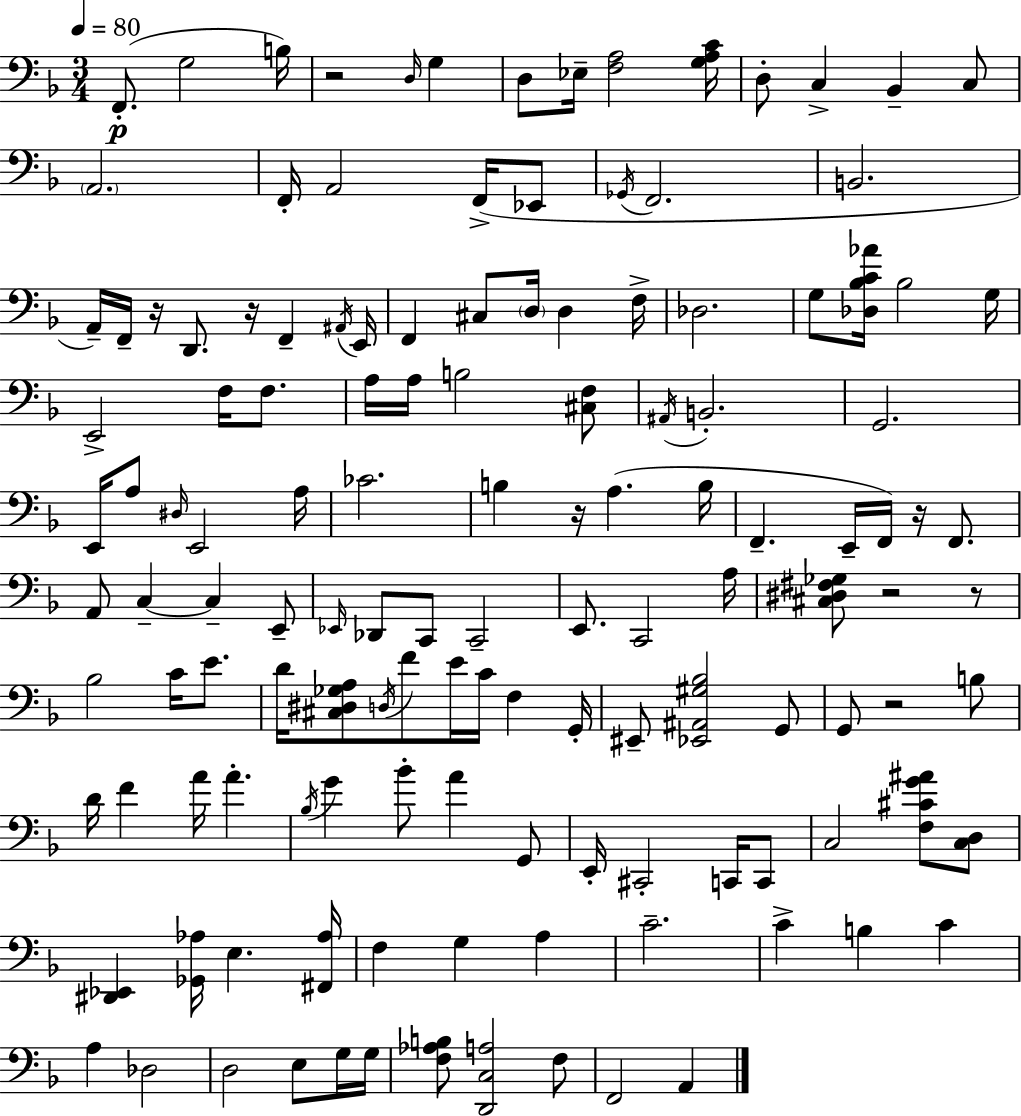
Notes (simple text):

F2/e. G3/h B3/s R/h {D3/s} G3/q D3/e Eb3/s [F3,A3]/h [G3,A3,C4]/s D3/e C3/q Bb2/q C3/e A2/h. F2/s A2/h F2/s Eb2/e {Gb2/s} F2/h. B2/h. A2/s F2/s R/s D2/e. R/s F2/q {A#2/s} E2/s F2/q C#3/e D3/s D3/q F3/s Db3/h. G3/e [Db3,Bb3,C4,Ab4]/s Bb3/h G3/s E2/h F3/s F3/e. A3/s A3/s B3/h [C#3,F3]/e {A#2/s} B2/h. G2/h. E2/s A3/e {D#3/s} E2/h A3/s Cb4/h. B3/q R/s A3/q. B3/s F2/q. E2/s F2/s R/s F2/e. A2/e C3/q C3/q E2/e {Eb2/s} Db2/e C2/e C2/h E2/e. C2/h A3/s [C#3,D#3,F#3,Gb3]/e R/h R/e Bb3/h C4/s E4/e. D4/s [C#3,D#3,Gb3,A3]/e {D3/s} F4/e E4/s C4/s F3/q G2/s E#2/e [Eb2,A#2,G#3,Bb3]/h G2/e G2/e R/h B3/e D4/s F4/q A4/s A4/q. {Bb3/s} G4/q Bb4/e A4/q G2/e E2/s C#2/h C2/s C2/e C3/h [F3,C#4,G4,A#4]/e [C3,D3]/e [D#2,Eb2]/q [Gb2,Ab3]/s E3/q. [F#2,Ab3]/s F3/q G3/q A3/q C4/h. C4/q B3/q C4/q A3/q Db3/h D3/h E3/e G3/s G3/s [F3,Ab3,B3]/e [D2,C3,A3]/h F3/e F2/h A2/q